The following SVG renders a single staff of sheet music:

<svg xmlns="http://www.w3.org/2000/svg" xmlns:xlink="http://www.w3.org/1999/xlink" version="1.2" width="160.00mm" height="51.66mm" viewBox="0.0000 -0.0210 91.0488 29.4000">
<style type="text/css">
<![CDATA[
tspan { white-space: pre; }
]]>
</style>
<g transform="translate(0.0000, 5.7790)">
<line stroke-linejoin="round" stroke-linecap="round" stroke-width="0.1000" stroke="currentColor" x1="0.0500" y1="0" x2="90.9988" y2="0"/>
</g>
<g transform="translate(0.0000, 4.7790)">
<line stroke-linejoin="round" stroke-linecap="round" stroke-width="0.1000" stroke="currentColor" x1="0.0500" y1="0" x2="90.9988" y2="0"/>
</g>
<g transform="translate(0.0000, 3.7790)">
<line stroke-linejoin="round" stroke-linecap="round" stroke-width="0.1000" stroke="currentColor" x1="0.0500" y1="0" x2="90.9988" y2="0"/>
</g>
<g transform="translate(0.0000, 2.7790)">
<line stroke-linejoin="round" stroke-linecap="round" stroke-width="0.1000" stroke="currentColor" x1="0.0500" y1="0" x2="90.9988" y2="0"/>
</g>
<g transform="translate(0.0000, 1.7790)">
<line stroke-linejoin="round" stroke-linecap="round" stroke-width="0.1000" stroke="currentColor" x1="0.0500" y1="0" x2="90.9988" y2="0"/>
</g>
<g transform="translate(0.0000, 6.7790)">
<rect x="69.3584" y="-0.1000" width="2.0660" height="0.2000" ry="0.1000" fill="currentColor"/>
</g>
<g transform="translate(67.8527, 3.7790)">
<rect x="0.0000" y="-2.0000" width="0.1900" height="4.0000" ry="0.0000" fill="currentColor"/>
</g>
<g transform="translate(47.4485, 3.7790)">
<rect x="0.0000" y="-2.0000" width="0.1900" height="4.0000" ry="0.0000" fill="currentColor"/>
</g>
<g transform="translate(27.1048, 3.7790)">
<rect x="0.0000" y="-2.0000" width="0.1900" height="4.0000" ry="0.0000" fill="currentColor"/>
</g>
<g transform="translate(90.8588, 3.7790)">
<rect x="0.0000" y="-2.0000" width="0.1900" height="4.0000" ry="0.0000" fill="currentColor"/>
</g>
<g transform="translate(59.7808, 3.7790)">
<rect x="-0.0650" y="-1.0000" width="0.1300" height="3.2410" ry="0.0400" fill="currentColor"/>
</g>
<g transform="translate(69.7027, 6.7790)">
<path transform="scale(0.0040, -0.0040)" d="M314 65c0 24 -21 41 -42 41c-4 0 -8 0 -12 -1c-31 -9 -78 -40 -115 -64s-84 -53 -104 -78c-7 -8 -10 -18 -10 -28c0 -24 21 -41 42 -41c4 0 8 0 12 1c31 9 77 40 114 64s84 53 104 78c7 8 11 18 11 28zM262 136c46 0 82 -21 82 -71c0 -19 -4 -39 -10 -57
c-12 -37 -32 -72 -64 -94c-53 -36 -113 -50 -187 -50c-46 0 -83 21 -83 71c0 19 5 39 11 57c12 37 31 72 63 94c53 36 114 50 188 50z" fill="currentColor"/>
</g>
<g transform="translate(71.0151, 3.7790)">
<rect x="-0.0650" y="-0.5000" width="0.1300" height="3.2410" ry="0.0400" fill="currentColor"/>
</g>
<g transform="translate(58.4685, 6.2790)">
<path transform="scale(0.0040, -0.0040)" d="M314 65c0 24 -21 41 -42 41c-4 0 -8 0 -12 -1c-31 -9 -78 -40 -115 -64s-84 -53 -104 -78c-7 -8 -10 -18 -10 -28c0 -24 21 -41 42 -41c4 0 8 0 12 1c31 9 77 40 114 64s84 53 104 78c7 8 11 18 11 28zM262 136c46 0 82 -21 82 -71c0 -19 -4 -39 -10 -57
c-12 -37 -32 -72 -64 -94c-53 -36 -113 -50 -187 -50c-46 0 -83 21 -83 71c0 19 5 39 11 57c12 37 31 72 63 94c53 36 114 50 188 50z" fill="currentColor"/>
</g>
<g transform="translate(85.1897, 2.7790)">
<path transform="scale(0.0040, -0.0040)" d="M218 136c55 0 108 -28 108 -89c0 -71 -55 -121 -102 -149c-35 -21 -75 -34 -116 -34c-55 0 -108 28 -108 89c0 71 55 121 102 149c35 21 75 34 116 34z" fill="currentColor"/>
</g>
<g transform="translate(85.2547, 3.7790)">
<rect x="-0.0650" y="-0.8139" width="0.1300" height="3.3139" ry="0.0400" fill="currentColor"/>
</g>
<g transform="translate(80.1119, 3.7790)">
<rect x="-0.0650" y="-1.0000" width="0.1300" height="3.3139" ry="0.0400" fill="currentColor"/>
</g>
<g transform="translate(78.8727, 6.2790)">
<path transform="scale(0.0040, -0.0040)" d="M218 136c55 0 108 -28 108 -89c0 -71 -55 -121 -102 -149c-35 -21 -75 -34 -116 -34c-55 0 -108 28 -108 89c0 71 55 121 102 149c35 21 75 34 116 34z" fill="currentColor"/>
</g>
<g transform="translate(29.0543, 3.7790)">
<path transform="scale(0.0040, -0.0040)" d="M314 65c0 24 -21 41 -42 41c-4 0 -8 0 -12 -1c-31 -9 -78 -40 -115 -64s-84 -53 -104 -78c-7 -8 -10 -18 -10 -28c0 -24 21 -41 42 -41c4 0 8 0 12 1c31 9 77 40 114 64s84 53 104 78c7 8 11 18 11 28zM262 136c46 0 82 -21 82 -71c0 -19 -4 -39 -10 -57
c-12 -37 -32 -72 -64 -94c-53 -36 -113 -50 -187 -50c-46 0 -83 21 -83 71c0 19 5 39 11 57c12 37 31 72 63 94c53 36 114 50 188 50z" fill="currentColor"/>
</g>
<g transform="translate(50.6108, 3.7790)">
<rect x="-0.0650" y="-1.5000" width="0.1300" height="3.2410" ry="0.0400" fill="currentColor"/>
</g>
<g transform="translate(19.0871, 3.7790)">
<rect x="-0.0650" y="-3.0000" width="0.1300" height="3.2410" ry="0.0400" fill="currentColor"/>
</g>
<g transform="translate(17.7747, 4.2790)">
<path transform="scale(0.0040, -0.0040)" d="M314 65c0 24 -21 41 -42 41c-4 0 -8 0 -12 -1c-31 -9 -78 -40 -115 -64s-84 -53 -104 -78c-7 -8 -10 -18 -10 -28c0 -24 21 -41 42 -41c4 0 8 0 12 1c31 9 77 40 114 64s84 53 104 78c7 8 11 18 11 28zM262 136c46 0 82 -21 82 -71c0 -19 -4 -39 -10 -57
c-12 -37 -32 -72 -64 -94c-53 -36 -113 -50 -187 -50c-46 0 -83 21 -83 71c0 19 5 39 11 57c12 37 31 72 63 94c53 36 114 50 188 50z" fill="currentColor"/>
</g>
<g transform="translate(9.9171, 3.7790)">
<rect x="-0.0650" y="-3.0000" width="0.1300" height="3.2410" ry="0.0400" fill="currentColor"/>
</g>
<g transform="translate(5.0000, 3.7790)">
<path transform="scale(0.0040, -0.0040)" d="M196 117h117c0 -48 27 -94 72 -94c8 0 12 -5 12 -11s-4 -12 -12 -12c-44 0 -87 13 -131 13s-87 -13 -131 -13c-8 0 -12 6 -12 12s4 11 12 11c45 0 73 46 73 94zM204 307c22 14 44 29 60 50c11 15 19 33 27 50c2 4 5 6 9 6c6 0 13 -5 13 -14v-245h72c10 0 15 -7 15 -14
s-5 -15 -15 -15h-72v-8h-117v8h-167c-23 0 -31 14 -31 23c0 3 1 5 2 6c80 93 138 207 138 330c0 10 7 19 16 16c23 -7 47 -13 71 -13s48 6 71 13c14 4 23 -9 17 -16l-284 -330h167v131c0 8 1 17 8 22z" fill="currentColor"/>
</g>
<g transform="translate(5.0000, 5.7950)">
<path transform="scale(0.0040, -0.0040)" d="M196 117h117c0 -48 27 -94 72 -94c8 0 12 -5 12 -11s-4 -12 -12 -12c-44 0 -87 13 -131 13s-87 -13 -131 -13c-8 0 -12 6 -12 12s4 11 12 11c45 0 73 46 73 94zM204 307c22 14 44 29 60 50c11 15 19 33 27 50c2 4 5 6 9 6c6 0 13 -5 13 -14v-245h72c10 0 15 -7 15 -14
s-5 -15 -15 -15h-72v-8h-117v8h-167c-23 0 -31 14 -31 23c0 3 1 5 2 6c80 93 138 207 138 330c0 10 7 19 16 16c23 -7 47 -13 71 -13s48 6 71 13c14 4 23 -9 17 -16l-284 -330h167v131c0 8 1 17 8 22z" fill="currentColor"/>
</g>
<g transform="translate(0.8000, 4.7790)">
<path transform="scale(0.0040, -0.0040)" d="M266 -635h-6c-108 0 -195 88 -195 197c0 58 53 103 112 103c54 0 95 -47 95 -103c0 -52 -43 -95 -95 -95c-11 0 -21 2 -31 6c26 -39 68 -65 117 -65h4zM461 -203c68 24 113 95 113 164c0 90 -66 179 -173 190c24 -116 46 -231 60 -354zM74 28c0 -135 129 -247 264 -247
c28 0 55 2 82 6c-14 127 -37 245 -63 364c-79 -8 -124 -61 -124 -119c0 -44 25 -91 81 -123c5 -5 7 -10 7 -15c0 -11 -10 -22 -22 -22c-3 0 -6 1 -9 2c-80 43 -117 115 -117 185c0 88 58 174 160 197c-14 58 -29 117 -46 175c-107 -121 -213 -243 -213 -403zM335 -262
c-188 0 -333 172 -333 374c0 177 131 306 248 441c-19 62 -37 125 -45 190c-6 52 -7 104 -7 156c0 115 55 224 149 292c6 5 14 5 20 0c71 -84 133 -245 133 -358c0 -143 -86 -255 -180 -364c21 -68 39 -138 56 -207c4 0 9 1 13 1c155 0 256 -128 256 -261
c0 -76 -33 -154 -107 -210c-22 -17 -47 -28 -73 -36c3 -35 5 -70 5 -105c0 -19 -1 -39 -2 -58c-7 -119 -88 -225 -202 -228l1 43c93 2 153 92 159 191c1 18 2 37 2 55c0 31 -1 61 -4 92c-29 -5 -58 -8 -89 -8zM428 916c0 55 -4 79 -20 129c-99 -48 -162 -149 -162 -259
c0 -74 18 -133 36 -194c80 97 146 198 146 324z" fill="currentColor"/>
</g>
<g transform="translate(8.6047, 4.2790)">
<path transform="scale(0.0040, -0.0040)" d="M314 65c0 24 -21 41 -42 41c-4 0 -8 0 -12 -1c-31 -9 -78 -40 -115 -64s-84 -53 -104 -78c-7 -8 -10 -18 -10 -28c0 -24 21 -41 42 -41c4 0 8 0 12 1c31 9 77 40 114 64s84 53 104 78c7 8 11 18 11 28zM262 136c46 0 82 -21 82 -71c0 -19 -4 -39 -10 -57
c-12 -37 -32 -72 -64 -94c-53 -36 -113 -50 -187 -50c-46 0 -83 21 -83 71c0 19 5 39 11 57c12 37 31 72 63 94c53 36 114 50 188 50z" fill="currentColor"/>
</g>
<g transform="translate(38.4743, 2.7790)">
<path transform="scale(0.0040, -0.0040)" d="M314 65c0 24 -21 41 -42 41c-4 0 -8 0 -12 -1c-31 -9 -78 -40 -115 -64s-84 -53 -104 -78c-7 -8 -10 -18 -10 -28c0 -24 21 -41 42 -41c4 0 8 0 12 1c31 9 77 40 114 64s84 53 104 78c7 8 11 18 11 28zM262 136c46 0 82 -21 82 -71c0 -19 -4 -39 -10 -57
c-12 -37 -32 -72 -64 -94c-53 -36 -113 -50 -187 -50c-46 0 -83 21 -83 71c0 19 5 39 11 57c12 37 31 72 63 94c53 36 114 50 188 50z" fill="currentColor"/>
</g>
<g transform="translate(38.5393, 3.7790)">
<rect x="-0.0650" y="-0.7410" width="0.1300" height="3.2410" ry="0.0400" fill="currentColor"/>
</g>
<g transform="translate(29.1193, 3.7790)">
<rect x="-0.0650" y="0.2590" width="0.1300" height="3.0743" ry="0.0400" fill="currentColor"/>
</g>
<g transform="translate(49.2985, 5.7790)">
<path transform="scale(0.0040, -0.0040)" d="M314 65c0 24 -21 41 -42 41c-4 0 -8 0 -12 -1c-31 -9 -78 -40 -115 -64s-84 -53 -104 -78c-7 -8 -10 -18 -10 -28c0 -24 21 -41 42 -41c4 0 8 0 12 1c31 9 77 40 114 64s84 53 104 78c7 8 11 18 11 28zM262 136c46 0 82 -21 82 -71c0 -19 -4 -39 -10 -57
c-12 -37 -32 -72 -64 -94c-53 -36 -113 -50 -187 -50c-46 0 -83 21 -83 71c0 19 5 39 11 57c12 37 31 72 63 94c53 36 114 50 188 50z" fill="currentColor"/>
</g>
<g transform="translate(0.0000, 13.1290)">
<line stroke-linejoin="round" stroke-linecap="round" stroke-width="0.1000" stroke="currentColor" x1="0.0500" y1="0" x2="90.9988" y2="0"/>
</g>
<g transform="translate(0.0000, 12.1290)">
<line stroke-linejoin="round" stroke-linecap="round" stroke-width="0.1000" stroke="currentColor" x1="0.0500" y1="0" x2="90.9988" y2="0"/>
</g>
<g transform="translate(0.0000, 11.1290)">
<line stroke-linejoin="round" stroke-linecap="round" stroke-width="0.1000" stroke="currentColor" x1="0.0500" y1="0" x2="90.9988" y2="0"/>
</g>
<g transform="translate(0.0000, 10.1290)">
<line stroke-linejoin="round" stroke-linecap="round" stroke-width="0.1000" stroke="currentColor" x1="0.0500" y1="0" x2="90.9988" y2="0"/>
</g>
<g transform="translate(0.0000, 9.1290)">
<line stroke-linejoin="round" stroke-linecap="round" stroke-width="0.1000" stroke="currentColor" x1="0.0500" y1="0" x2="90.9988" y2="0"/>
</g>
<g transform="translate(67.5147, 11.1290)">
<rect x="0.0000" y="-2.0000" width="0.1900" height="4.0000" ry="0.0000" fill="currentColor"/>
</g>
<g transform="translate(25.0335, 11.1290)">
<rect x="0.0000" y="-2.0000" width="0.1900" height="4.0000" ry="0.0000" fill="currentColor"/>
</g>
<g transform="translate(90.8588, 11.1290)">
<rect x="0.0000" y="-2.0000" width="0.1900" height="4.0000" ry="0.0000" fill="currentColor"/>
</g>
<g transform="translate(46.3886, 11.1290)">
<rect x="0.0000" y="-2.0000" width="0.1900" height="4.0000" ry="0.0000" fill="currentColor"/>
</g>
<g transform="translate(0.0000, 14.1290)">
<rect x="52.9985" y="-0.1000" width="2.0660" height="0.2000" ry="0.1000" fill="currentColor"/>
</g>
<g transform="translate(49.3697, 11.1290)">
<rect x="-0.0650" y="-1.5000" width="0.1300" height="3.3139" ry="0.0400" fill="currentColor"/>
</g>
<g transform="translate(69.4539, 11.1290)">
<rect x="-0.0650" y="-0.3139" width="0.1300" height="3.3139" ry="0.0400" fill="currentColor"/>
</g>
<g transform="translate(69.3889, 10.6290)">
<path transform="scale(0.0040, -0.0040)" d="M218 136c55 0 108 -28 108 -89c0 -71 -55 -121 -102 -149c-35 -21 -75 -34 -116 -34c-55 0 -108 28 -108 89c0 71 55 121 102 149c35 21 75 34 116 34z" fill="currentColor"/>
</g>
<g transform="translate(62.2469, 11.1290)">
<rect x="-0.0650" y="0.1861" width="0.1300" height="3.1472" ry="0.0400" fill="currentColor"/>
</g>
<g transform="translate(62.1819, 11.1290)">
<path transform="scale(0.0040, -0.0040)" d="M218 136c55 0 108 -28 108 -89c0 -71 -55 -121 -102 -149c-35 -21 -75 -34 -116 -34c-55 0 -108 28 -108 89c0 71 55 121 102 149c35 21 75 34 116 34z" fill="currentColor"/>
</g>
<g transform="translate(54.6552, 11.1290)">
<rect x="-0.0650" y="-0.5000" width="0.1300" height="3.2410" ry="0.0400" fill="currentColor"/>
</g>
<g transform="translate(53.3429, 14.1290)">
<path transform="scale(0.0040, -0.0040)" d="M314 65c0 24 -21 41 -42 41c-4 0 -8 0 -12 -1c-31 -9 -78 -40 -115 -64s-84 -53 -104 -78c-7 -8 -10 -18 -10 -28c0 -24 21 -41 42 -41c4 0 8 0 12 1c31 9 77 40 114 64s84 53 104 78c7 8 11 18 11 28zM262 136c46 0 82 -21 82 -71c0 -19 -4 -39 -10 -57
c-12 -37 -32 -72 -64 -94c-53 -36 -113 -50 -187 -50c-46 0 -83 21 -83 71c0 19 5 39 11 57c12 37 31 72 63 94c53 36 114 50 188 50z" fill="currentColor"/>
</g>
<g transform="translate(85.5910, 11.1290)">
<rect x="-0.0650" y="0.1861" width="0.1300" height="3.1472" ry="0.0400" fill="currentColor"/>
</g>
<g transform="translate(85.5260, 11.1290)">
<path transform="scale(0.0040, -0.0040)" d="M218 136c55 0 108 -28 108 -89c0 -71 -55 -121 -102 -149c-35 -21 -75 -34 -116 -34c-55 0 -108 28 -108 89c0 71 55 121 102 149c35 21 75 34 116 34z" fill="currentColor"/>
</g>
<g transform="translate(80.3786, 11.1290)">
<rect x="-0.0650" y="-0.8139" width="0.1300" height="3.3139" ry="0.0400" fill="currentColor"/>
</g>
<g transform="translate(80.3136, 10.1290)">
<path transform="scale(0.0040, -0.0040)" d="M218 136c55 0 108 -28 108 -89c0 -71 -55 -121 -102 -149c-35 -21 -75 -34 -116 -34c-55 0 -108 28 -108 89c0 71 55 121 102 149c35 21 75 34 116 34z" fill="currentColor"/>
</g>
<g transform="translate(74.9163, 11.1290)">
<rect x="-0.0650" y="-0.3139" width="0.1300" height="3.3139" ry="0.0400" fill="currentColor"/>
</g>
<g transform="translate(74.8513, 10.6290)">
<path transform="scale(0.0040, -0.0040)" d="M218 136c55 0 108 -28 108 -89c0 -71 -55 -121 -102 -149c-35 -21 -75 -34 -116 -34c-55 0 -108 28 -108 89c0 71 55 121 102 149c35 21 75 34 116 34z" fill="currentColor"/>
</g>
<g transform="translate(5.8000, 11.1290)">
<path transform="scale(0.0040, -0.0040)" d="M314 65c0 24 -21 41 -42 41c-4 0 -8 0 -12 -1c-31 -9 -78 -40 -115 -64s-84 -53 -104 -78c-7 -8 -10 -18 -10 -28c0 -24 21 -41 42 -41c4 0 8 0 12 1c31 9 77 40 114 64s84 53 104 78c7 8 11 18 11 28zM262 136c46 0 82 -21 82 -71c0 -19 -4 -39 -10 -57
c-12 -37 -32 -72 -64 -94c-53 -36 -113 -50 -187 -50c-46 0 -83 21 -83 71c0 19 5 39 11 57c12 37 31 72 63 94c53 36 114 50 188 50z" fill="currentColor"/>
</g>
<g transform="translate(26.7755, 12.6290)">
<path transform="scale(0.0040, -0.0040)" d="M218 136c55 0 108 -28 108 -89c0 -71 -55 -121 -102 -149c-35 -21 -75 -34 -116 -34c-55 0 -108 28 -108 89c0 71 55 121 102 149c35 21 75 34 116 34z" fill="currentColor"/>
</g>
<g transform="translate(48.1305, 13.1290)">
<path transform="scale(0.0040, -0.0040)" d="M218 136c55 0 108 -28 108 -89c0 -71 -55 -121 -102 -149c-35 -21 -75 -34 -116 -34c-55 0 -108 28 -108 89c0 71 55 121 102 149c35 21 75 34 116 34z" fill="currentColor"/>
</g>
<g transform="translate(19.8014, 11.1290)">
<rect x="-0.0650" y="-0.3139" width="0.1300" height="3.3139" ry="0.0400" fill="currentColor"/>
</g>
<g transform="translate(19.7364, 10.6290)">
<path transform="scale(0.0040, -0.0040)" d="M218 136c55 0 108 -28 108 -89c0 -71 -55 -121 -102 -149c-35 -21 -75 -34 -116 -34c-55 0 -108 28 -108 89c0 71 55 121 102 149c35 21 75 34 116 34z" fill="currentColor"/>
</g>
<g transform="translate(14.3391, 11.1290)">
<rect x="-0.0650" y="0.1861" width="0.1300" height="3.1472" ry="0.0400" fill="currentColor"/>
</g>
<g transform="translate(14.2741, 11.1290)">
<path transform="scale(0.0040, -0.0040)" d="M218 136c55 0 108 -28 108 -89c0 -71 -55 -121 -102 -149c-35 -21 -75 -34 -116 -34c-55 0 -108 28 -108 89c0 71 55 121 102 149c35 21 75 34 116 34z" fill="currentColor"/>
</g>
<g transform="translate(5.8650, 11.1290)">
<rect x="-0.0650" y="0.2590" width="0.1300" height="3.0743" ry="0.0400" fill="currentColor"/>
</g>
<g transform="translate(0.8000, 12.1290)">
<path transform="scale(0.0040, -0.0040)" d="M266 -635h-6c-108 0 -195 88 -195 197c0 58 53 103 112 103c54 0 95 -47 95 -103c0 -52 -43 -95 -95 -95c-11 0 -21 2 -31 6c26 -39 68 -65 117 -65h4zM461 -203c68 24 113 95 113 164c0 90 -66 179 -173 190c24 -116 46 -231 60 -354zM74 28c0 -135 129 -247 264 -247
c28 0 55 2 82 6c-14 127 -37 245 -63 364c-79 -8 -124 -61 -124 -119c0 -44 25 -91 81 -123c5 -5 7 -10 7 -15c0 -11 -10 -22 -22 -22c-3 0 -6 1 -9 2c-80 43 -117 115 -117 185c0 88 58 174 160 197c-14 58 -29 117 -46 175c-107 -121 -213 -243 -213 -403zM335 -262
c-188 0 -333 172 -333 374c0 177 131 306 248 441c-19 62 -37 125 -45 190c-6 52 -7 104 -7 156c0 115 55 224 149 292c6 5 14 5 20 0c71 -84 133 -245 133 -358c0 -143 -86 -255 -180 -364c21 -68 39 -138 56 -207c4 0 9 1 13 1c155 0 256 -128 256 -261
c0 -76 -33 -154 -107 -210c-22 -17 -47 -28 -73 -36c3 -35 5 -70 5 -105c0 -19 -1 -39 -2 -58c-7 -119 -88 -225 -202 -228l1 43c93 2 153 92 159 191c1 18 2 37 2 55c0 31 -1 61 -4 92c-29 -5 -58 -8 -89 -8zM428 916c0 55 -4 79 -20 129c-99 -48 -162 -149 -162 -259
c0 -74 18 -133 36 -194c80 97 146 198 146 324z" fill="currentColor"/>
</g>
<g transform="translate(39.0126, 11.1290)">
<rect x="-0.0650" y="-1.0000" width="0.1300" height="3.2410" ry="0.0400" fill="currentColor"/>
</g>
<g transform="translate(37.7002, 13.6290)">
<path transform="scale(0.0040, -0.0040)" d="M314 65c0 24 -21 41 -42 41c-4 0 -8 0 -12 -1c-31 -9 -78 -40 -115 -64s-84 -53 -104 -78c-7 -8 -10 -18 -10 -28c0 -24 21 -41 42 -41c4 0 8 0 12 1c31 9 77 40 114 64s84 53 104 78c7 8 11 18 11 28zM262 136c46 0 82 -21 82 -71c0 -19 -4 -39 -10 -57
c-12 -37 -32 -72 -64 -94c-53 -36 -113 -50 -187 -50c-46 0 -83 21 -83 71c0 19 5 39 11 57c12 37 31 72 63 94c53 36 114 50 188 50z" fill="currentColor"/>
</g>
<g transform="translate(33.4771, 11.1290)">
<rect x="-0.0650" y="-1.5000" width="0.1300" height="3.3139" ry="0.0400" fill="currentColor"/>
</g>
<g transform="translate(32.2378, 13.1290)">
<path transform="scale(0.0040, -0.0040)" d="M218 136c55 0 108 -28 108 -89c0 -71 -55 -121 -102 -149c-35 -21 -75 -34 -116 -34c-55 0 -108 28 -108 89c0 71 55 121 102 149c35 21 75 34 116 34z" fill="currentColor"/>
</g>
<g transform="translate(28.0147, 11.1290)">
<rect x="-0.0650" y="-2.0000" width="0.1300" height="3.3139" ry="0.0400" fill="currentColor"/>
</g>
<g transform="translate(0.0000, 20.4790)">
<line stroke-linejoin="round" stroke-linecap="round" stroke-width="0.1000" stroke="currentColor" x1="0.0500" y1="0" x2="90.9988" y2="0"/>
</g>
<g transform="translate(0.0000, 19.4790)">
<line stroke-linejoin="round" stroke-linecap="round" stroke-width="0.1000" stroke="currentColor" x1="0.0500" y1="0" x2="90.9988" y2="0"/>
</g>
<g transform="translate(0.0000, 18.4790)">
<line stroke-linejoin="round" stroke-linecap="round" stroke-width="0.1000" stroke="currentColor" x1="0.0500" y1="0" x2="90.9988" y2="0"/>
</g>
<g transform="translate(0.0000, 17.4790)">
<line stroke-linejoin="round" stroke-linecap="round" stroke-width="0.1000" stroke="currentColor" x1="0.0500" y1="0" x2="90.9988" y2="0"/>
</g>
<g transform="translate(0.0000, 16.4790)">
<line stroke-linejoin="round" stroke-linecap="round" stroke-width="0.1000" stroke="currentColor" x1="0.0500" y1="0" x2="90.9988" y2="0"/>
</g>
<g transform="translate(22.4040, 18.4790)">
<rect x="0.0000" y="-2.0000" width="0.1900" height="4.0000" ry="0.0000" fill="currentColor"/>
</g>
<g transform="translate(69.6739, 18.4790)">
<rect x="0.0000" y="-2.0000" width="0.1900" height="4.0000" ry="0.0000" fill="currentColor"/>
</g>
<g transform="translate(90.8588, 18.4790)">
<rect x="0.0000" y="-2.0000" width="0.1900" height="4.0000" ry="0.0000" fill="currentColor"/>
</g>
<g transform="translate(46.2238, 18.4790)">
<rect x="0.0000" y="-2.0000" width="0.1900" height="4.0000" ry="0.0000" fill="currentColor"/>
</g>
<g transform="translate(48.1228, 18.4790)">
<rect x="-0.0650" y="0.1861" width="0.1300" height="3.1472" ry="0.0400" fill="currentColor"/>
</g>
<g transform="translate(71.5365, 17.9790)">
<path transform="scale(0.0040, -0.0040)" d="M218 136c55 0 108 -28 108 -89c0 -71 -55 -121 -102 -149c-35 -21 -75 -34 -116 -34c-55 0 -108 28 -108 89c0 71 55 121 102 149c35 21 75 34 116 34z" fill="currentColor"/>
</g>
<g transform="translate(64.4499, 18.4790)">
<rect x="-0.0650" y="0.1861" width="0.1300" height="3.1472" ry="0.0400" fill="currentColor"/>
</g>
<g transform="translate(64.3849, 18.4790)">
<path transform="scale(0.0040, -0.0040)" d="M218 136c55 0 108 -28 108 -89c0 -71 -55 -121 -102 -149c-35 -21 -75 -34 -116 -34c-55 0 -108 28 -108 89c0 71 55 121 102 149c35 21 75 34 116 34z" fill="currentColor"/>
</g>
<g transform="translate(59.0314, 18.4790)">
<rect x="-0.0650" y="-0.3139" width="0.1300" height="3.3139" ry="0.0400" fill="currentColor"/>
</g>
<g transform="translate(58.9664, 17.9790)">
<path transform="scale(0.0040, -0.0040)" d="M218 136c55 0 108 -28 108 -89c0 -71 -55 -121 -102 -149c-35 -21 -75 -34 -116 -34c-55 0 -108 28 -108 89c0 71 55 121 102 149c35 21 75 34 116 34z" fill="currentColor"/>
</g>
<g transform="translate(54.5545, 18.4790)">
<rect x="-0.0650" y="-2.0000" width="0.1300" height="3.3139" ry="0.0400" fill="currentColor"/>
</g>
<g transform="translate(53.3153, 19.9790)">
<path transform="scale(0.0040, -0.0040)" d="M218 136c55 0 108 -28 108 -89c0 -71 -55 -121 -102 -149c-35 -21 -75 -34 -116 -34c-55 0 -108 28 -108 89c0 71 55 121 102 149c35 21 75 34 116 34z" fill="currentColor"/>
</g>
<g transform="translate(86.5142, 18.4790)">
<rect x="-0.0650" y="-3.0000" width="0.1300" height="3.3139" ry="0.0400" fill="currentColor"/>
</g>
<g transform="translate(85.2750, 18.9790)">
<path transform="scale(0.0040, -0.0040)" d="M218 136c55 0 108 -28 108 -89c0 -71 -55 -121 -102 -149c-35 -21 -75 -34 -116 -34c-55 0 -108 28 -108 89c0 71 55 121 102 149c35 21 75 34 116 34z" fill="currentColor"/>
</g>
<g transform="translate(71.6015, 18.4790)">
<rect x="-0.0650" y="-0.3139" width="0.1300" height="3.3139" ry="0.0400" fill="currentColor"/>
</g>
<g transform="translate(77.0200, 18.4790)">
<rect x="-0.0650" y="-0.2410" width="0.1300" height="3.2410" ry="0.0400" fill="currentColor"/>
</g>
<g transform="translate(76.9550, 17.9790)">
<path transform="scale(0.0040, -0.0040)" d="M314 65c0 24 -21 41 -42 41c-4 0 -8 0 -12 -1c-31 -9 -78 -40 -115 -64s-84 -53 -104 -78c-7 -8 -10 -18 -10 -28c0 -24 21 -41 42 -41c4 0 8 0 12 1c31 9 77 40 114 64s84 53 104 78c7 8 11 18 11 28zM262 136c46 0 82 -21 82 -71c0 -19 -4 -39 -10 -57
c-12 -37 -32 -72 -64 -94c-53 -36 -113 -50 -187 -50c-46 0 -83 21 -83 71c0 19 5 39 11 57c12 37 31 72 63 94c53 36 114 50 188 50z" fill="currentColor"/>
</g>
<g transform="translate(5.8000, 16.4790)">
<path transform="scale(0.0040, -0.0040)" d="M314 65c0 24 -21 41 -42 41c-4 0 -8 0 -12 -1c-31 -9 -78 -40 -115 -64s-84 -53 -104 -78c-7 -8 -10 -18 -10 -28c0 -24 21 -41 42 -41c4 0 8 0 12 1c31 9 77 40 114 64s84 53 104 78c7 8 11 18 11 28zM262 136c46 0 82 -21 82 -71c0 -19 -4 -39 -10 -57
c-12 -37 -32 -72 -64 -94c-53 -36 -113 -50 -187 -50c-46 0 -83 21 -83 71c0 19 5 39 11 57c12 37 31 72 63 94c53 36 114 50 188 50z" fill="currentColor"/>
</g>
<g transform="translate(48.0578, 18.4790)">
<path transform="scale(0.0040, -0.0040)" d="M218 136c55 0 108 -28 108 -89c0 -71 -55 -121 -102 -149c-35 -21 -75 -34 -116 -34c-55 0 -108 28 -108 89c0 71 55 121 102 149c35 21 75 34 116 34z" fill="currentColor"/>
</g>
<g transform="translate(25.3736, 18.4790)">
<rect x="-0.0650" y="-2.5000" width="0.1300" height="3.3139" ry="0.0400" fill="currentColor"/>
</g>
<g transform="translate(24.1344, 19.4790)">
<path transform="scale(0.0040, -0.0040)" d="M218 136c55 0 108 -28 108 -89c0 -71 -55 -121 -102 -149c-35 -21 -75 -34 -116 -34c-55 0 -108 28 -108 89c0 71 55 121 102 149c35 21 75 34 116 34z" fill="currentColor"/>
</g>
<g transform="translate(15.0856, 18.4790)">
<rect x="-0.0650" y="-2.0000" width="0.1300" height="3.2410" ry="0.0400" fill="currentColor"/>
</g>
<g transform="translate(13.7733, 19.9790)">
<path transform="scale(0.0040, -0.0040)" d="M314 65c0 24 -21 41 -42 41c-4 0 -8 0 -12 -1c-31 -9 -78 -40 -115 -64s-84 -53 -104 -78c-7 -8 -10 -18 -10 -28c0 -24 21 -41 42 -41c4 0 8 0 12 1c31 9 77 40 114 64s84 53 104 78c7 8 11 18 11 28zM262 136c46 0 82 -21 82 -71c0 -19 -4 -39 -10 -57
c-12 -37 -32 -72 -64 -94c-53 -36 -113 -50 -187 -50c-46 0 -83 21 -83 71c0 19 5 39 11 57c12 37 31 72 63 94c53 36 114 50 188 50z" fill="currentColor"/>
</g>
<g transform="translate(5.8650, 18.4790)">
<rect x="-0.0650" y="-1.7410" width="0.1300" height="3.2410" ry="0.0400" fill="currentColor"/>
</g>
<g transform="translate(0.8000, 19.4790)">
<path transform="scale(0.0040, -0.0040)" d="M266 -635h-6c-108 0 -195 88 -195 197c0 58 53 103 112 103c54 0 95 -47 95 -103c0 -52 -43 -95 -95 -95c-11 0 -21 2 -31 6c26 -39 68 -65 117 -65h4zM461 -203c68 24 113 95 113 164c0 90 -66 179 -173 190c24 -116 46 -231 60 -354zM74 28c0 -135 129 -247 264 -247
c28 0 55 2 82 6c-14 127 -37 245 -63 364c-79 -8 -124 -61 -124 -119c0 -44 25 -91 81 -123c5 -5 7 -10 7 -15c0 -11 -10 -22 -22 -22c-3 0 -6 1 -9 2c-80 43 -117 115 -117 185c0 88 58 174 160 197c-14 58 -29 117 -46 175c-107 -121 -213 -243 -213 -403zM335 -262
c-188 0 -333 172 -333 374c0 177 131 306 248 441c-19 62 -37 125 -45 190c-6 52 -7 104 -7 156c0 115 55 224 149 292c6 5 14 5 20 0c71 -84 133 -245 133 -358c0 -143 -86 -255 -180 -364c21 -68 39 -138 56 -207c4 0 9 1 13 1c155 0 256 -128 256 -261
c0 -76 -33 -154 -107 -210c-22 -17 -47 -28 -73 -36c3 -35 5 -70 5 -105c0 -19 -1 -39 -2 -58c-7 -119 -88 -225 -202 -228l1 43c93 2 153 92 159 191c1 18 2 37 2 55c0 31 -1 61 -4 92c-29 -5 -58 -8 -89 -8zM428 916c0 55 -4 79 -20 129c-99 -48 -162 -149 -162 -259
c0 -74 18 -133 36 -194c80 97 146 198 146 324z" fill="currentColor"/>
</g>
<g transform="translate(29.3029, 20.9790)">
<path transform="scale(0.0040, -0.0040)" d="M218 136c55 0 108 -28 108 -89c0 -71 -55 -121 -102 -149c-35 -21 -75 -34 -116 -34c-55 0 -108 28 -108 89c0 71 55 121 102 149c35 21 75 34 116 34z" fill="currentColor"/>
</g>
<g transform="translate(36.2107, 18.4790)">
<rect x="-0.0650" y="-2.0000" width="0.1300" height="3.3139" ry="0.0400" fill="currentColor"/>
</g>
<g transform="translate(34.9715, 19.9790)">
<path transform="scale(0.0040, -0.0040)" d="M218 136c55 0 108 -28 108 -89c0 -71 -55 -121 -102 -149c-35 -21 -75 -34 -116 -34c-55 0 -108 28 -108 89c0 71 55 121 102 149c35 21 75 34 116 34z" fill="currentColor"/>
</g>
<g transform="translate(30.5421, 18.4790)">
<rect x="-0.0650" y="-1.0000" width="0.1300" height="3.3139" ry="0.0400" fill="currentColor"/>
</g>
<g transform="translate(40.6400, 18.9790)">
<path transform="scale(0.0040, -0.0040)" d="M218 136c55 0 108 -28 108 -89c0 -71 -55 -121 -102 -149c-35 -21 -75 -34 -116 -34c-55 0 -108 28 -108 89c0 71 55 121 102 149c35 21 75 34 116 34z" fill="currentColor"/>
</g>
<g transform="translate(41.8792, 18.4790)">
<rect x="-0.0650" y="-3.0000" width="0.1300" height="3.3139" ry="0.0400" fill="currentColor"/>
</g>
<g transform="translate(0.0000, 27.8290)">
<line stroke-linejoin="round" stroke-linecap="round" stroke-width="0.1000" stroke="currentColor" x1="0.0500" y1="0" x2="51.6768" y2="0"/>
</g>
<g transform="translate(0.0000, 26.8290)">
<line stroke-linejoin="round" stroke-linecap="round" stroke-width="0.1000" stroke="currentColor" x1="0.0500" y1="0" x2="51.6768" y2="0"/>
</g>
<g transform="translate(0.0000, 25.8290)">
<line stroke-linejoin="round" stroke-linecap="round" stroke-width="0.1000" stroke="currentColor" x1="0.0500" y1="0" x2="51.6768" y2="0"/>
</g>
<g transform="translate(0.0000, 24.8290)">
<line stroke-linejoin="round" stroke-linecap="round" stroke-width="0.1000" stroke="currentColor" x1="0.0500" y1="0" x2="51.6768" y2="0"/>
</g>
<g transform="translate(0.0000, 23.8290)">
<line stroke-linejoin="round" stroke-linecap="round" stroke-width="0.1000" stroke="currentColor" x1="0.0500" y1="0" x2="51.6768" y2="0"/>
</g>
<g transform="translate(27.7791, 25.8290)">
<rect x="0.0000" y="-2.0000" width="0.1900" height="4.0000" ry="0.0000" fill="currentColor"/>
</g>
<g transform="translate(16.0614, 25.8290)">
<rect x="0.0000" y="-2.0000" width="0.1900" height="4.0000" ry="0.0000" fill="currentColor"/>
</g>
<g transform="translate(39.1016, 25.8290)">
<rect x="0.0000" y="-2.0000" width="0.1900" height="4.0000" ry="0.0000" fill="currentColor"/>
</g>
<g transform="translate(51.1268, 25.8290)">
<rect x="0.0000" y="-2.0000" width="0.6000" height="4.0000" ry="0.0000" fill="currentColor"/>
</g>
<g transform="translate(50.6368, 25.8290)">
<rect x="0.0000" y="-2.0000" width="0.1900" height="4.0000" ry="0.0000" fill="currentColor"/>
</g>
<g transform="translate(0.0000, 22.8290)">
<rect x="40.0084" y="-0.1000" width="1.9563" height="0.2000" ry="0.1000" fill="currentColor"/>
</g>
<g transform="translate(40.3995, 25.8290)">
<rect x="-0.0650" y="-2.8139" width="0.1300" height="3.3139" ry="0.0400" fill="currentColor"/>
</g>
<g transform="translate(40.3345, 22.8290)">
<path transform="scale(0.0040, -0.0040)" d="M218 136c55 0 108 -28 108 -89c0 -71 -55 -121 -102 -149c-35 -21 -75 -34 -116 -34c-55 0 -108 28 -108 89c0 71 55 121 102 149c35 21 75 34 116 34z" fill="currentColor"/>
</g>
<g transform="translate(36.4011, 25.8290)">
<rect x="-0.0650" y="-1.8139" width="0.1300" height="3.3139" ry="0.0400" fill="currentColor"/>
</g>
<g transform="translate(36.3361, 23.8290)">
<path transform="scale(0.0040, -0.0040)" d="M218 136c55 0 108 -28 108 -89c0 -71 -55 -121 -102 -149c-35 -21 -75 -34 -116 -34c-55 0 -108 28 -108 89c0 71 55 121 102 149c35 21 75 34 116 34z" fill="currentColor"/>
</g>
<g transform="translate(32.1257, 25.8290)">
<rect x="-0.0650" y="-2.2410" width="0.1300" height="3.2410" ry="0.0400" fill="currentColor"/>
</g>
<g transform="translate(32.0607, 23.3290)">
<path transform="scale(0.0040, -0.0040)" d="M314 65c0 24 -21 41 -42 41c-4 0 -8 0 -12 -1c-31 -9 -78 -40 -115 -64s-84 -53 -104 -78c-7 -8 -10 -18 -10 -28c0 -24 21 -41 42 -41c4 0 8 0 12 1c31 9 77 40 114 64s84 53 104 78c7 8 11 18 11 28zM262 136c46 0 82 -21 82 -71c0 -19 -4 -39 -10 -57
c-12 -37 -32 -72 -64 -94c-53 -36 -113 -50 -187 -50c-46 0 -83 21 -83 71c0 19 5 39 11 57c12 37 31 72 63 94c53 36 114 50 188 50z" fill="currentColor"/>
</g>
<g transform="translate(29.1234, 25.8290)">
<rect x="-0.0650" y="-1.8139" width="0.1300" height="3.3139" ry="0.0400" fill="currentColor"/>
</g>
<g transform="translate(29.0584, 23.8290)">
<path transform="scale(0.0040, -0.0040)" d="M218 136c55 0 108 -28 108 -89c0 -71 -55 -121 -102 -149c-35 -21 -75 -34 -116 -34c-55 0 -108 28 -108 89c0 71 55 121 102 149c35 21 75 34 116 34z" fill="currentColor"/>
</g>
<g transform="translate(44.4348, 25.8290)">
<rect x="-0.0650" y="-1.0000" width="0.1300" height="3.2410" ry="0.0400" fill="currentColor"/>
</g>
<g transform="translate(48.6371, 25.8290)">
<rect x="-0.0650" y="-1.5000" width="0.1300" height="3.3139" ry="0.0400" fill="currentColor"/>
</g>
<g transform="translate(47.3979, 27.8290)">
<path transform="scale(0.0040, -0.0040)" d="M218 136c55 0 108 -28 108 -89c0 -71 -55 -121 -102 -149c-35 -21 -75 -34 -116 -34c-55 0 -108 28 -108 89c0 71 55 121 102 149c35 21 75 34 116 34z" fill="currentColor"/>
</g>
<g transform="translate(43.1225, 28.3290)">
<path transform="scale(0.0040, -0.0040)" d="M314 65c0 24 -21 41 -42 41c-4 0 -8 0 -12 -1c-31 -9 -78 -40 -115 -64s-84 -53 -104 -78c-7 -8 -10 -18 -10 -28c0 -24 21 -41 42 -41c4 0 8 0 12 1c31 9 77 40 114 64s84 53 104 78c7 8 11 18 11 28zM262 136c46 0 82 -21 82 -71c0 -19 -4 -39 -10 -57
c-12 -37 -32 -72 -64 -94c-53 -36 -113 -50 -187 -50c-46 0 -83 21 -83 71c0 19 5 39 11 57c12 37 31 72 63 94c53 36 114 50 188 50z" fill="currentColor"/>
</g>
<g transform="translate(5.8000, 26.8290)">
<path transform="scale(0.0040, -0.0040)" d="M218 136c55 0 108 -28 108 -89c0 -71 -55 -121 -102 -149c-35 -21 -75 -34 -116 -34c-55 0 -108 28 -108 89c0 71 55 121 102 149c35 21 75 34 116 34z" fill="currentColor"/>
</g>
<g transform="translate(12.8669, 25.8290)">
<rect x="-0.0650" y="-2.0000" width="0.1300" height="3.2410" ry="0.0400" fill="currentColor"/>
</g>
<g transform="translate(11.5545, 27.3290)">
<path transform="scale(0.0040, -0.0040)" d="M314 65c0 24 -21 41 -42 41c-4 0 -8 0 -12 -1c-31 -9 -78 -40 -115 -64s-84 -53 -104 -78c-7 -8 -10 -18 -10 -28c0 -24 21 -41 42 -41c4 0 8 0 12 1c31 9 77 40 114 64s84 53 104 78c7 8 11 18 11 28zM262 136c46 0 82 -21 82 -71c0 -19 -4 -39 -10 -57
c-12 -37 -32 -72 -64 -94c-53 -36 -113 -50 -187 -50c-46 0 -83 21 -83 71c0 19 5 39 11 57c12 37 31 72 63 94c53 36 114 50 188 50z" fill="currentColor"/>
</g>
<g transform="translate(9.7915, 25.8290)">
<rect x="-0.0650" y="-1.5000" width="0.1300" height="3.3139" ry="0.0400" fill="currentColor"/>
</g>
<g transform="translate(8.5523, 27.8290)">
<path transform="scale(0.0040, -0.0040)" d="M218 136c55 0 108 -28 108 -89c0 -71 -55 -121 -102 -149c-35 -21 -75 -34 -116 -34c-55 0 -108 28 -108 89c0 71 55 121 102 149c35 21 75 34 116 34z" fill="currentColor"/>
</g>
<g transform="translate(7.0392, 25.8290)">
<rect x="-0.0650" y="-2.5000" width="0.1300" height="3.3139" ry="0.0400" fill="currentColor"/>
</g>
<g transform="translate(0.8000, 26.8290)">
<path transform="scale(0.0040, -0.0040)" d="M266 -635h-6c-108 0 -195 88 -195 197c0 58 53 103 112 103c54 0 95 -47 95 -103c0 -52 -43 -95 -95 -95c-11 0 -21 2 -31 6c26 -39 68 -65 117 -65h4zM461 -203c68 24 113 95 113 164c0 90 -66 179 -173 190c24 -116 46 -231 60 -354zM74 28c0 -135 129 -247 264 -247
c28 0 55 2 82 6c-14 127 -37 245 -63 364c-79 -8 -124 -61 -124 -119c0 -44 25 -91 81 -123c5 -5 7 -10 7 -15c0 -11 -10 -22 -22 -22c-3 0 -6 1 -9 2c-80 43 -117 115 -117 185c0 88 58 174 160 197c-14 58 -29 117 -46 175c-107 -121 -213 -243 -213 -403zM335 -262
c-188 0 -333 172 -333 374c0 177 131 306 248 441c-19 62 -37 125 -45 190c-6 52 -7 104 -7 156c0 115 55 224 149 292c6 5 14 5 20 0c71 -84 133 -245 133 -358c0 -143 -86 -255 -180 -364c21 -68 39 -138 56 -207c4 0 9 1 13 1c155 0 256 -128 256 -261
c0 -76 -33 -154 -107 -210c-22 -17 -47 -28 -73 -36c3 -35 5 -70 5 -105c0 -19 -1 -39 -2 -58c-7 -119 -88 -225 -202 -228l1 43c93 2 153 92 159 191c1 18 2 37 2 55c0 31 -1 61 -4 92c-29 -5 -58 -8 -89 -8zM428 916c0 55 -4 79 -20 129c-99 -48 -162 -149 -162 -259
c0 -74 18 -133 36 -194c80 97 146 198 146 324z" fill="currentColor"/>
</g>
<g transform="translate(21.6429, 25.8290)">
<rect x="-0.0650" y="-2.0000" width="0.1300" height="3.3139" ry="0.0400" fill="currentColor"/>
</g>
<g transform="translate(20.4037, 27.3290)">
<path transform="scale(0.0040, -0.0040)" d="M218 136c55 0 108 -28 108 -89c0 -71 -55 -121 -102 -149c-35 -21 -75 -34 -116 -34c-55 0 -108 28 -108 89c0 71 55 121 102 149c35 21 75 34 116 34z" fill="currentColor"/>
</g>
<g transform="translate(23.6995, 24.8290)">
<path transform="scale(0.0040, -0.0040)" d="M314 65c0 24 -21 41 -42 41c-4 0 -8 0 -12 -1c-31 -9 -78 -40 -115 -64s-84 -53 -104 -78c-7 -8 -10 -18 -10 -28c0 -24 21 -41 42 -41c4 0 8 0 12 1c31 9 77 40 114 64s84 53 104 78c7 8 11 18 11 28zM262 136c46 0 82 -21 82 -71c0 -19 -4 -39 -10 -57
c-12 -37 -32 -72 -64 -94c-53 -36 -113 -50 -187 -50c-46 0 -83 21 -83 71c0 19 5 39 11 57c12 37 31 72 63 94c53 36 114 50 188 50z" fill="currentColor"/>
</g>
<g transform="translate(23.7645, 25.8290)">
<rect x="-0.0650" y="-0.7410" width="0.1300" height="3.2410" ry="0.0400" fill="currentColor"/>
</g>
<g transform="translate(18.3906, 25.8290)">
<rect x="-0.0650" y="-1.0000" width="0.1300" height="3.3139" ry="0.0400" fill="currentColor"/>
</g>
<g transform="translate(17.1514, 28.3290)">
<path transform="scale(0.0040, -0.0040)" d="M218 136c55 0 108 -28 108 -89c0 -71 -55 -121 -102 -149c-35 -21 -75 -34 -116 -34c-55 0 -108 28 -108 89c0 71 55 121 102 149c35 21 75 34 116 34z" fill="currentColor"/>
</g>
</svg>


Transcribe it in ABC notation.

X:1
T:
M:4/4
L:1/8
K:C
A4 A4 | B4 d4 | E4 D4 | C4 D2 d2 |
B4 B2 c2 | F2 E2 D4 | E2 C4 B2 | c2 c2 d2 B2 |
f4 F4 | G2 D2 F2 A2 | B2 F2 c2 B2 | c2 c4 A2 |
G2 E2 F4 | D2 F2 d4 | f2 g4 f2 | a2 D4 E2 |]